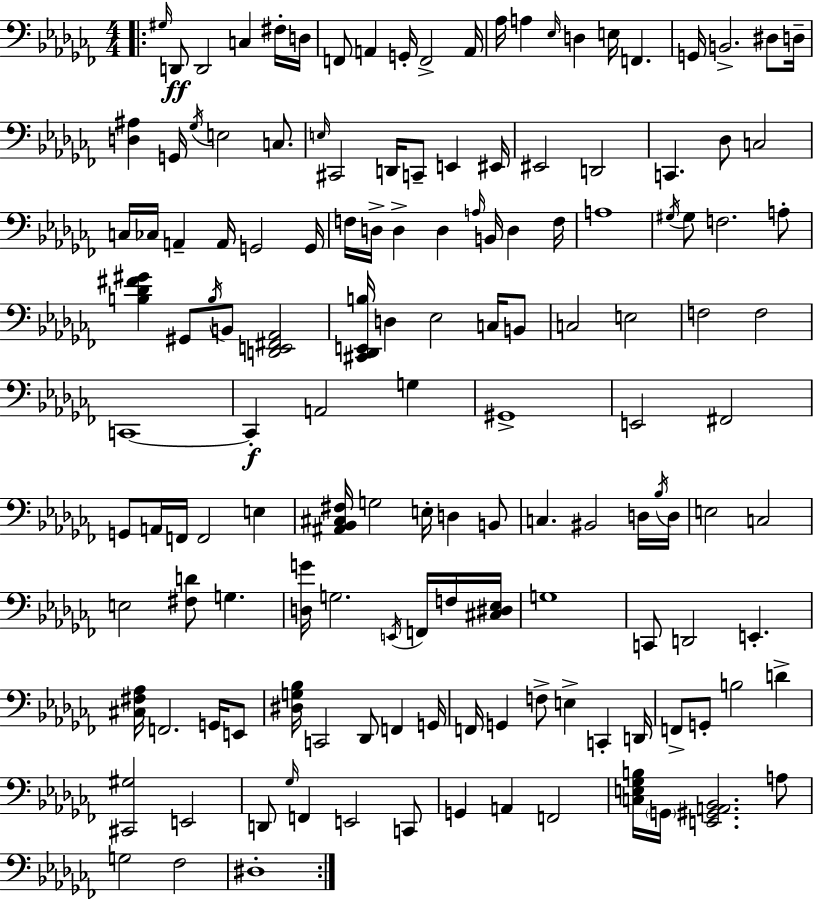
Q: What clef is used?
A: bass